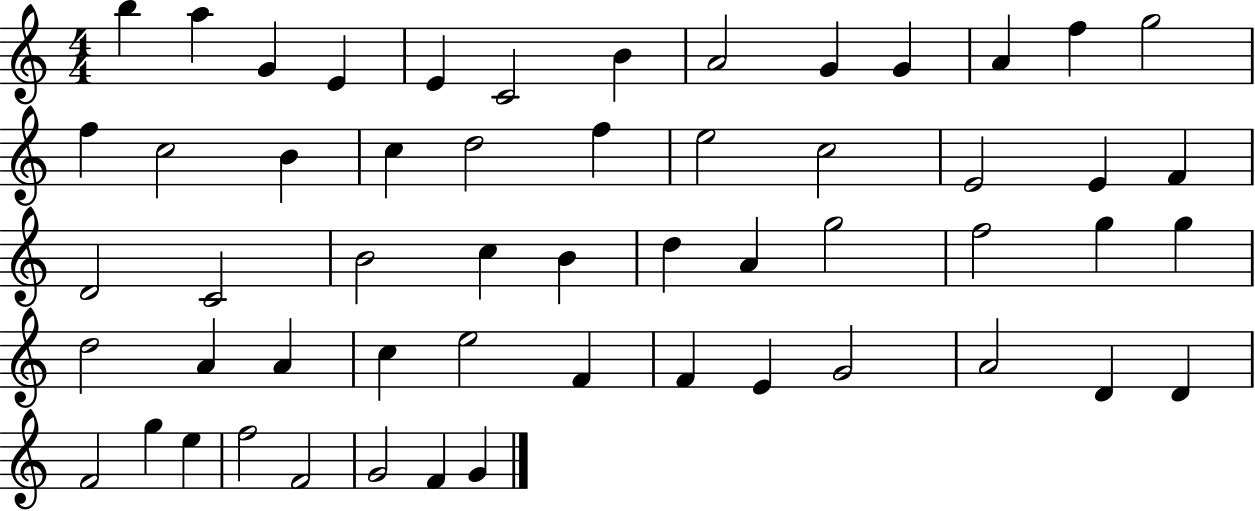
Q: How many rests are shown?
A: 0